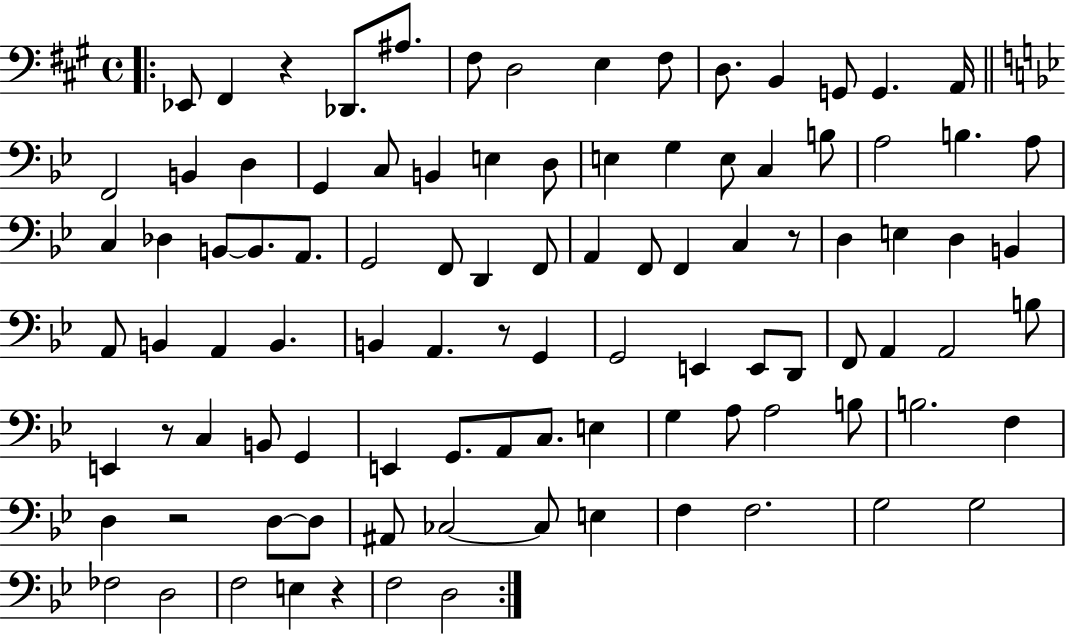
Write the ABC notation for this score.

X:1
T:
M:C
L:1/8
K:A clef=bass
|: _E,, F,,2 z2 _D,,3/2 ^A,3/2 | F, D,4 E,2 F, | D,3/2 B,,2 =G,, =G,,3 A,,/2 ||
K:Bb clef=bass
F,,4 =B,,2 D,2 | G,,2 C, =B,,2 =E,2 D, | =E,2 G,2 =E, C,2 =B, | A,4 =B,3 A, |
C,2 _D,2 =B,,- =B,,3/2 A,,3/2 | G,,4 F,, D,,2 F,, | A,,2 F,, F,,2 C,2 z | D,2 =E,2 D,2 =B,,2 |
A,, =B,,2 A,,2 =B,,3 | =B,,2 A,,3 z G,,2 | G,,4 =E,,2 =E,, D,, | F,, A,,2 A,,4 =B, |
=E,,2 z C,2 =B,, G,,2 | =E,,2 G,,3/2 A,, C,3/2 =E,2 | G,2 A, A,4 =B, | =B,6 F,2 |
D,2 z4 D,- D, | ^A,, _C,4- _C, =E,2 | F,2 F,6 | G,4 G,4 |
_F,4 D,4 | F,4 =E,2 z2 | F,4 D,4 :|